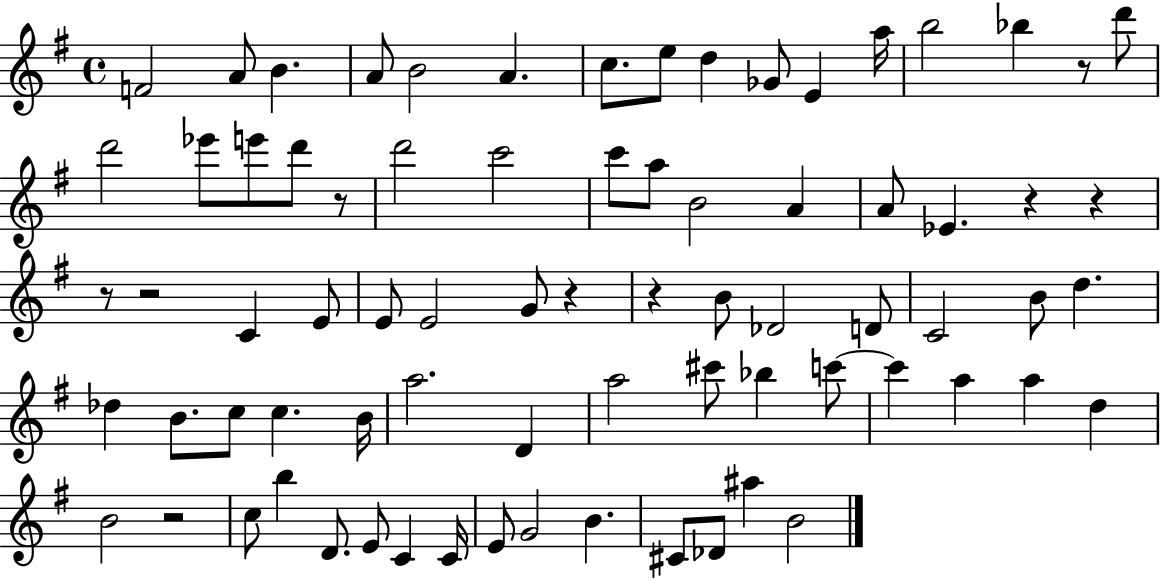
F4/h A4/e B4/q. A4/e B4/h A4/q. C5/e. E5/e D5/q Gb4/e E4/q A5/s B5/h Bb5/q R/e D6/e D6/h Eb6/e E6/e D6/e R/e D6/h C6/h C6/e A5/e B4/h A4/q A4/e Eb4/q. R/q R/q R/e R/h C4/q E4/e E4/e E4/h G4/e R/q R/q B4/e Db4/h D4/e C4/h B4/e D5/q. Db5/q B4/e. C5/e C5/q. B4/s A5/h. D4/q A5/h C#6/e Bb5/q C6/e C6/q A5/q A5/q D5/q B4/h R/h C5/e B5/q D4/e. E4/e C4/q C4/s E4/e G4/h B4/q. C#4/e Db4/e A#5/q B4/h